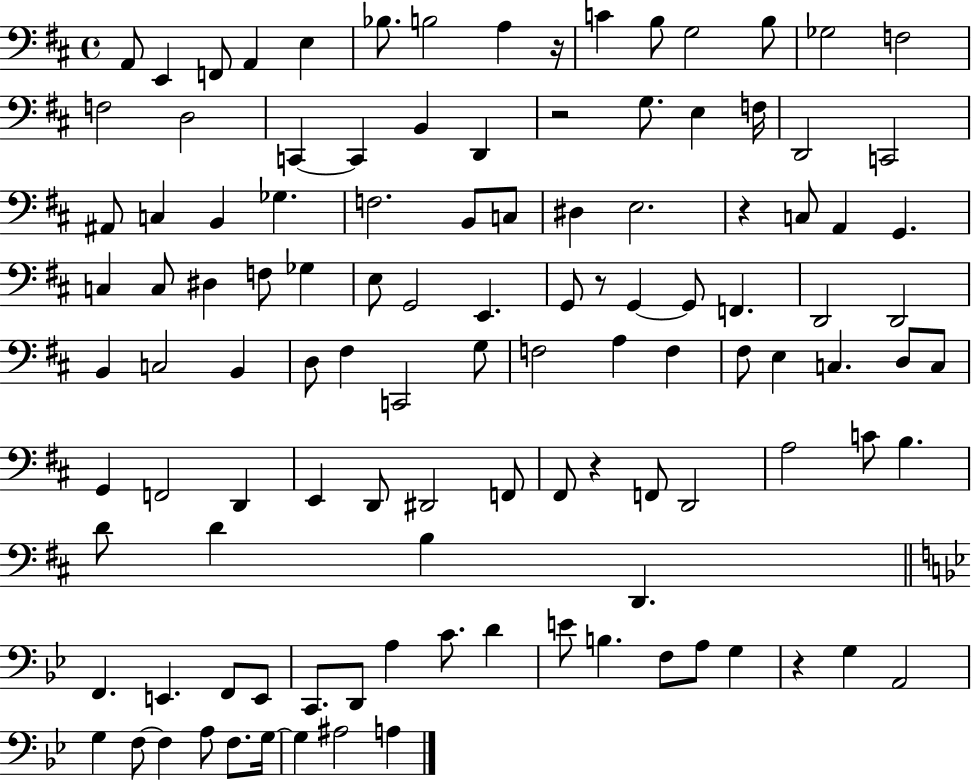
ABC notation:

X:1
T:
M:C
L:1/8
K:D clef=bass
A,, E,,2 =F,, A,,2 E,2 | _B,3/2 =B,4 A,2 z/2 | =C2 B, G,4 B, | _G,4 =F,4 |
=F,4 D,4 | =C,,2- =C,,2 B,,2 D,,2 | z4 G,3/2 E,2 =F,/2 | D,,4 =C,,4 |
^A,, =C,2 B,,2 _G,3 | =F,6 B,, =C, | ^D,2 E,6 | z2 =C, A,,2 G,,3 |
=C,2 =C, ^D,2 =F, _G,2 | E, G,,4 E,,3 | G,, z G,,2- G,, =F,,3 | D,,4 D,,4 |
B,,2 =C,4 B,,2 | D, F,2 =C,,4 G, | =F,4 A,2 =F,2 | F, E,2 =C,3 D, =C, |
G,,2 =F,,4 D,,2 | E,,2 D,, ^D,,4 =F,, | F,, z2 =F,, D,,4 | A,4 =C B,3 |
D D2 B,2 D,,3 ||
K:Gm clef=bass
F,,3 =E,,3 F,, =E,, | C,,3/2 D,, A,2 C3/2 D2 | =E =B,3 F, A, G,2 | z2 G,2 A,,4 |
G,2 F,- F,2 A, F,3/2 G,/2- | G,2 ^A,4 =A,2 |]